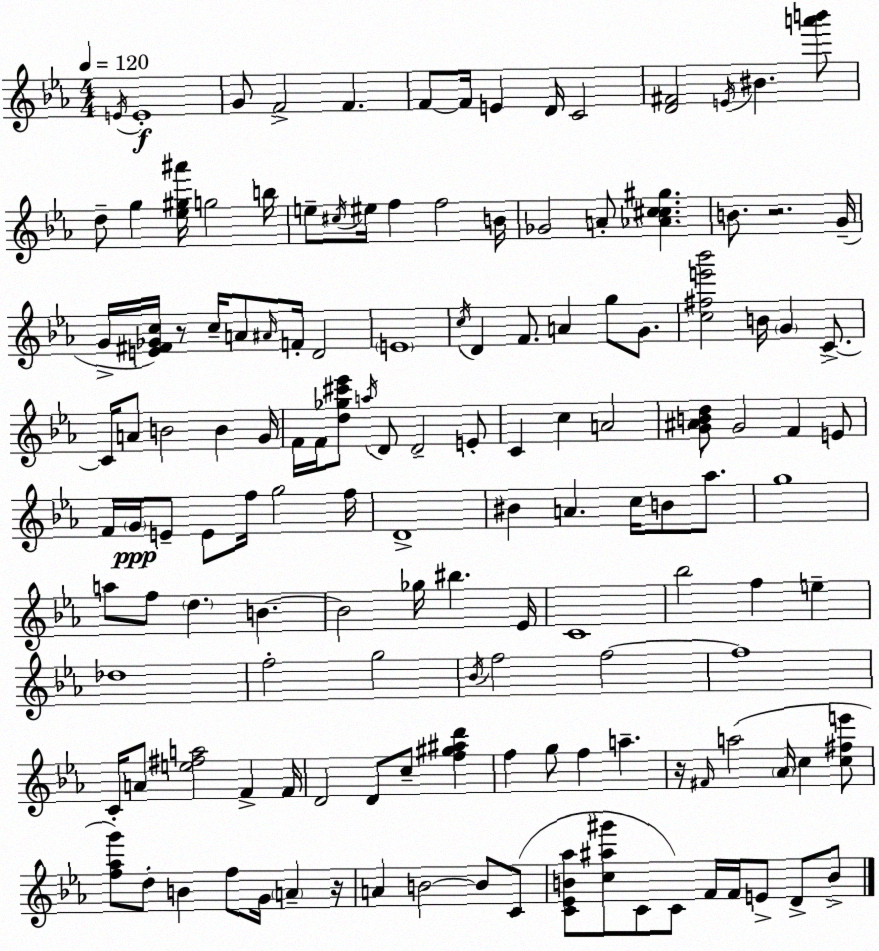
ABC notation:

X:1
T:
M:4/4
L:1/8
Q:1/4=120
K:Cm
{/=E/2} !f!.=E8 | G !accent!F4 F3 | F- F/2 =E2 D/2 C4 | [D^F]4 {/=E/2} ^B3 [=a'=b'] |
!tenuto!d g2 [e^g^a']/2 =g4 =b/2 | !tenuto!=e {/^c/2} ^e/2 f2 f4 =B/2 | _G4 .=A [_A^c^c^g]3 | =B3/2 z6 (!tenuto!G/2 |
!accent!G/2 [=E^F_Gc]/2) z !tenuto!c/2 =A {^A/2} .=F/2 D4 | =E8 | {/c/2} D2 F3/2 =A2 g G3/2 | [c^f=e'b']4 =B/2 G2 !accent!C3/2- |
C/2 =A =B4 =B2 G/2 | F/2 F/2 [d_g^c'e'] {/=a/2} D !tenuto!D4 .=E | C2 c2 =A4 | [G^A=Bd] G4 F2 =E |
F/2 !ppp!G/2 !tenuto!=E =E f/2 g4 f/2 | !accent!D8 | ^B2 =A3 c/2 =B _a3/2 | g8 |
=a f d3 =B3- | =B4 _g/2 ^b3 E/2 | C8 | b4 f2 !tenuto!=e2 |
_d8 | .f4 g4 | {/B/2} f4 f4- | f8 |
.C/2 =A [=e^f=a]4 !accent!=F2 =F/2 | D4 D !tenuto!c [f^g^ad']2 | f2 g f2 !tenuto!=a3 | z/2 {^F/2} (=a4 _A/2 c2 [c^f=e'] |
[fag']) .d =B2 f G/2 !tenuto!=A2 z/2 | =A2 =B4- =B (C | [CE=Ba] [c^a^g'] C C) F/2 F/2 !accent!=E !accent!D !accent!=B |]